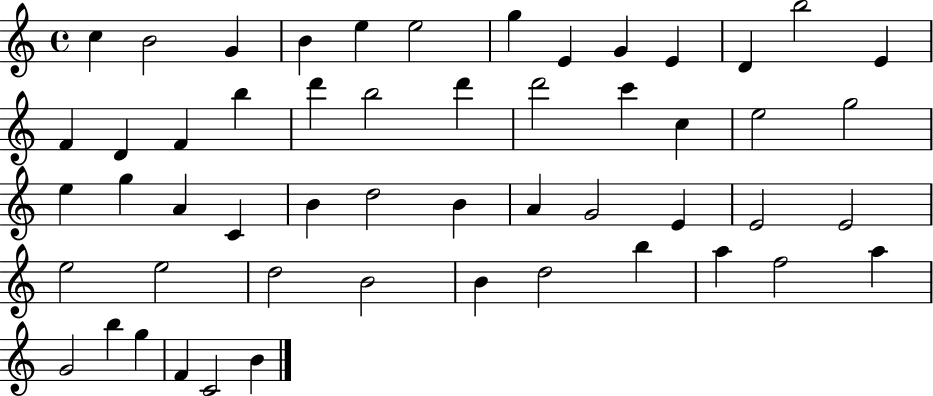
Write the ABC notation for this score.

X:1
T:
M:C
L:1/8
K:C
c2 B4 G2 | B2 e2 e4 | g2 E2 G2 E2 | D2 b4 E2 |
F2 D2 F2 b2 | d'2 b4 d'2 | d'4 c'2 c2 | e4 g4 |
e2 g2 A2 C2 | B2 d4 B2 | A2 G4 E2 | E4 E4 |
e4 e4 | d4 B4 | B2 d4 b2 | a2 f4 a2 |
G4 b2 g2 | F2 C4 B2 |]